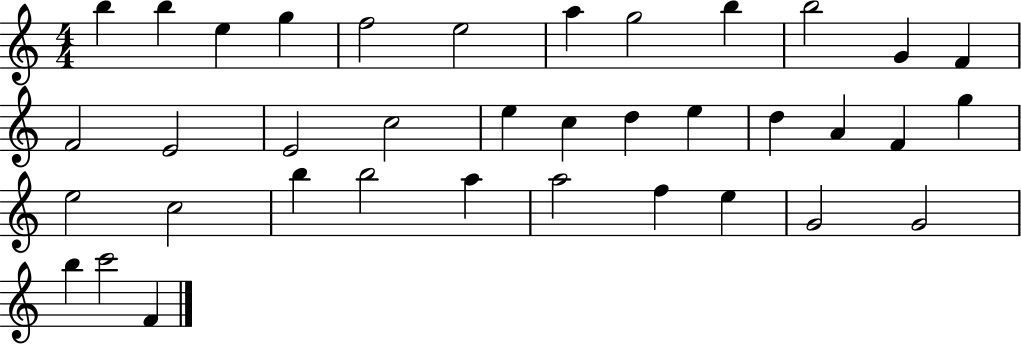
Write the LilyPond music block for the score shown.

{
  \clef treble
  \numericTimeSignature
  \time 4/4
  \key c \major
  b''4 b''4 e''4 g''4 | f''2 e''2 | a''4 g''2 b''4 | b''2 g'4 f'4 | \break f'2 e'2 | e'2 c''2 | e''4 c''4 d''4 e''4 | d''4 a'4 f'4 g''4 | \break e''2 c''2 | b''4 b''2 a''4 | a''2 f''4 e''4 | g'2 g'2 | \break b''4 c'''2 f'4 | \bar "|."
}